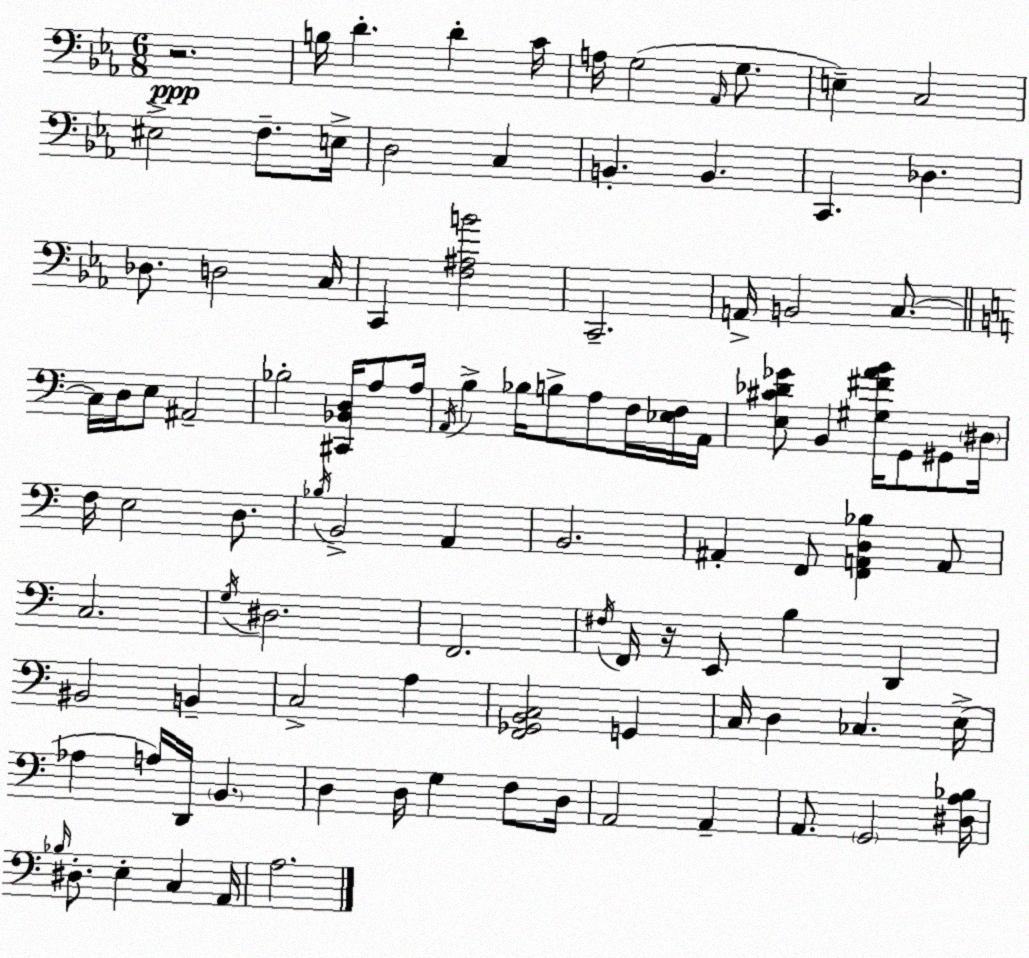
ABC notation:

X:1
T:
M:6/8
L:1/8
K:Eb clef=bass
!ppp!z6 | =B,/2 .D3 .D2 C/2 | =A,/2 (G,4 {_A,,/2} G,3/2 | !tenuto!=E,2) C,4 |
!accent!^E,4 !tenuto!F,3/2 !accent!=E,/2 | D,4 C,2 | .=B,,3 =B,,3 | C,,3 _D,3 |
_D,3/2 =D,4 C,/2 | C,,2 [F,^A,=B]4 | !tenuto!C,,6 | !accent!=A,,/2 =B,,4 C,3/2- ||
K:Am clef=bass
C,/2 D,/2 E, !tenuto!^A,,4 | ._B,4 [^C,,_B,,D,]/2 A, A,/2 | {/A,,/2} !accent!B,2 _B,/2 !accent!=B, A, F,/2 [_E,F,]/2 A,,/2 | [E,^C_D_G] B,,2 [^G,^FAB]/2 =G,, ^G,, ^D,/2 |
F,/2 E,4 D,3/2 | {/_B,/2} !accent!=B,,4 A,,2 | B,,6 | .^A,,2 F,, [F,,=A,,D,_B,]2 =A,, |
C,6 | {/G,/2} ^D,6 | F,,6 | {/^F,/2} =F,,/2 z/2 E,, B,2 D,,2 |
^B,,4 !tenuto!=B,,2 | !accent!C,4 A,2 | [F,,_G,,B,,C,]4 =G,,2 | C,/2 D,2 _C,3 (!accent!E,/2 |
_A,2 =A,/2) D,,/2 B,,3 | D,2 D,/2 G,2 F, D,/2 | A,,4 !tenuto!A,,2 | A,,3/2 G,,4 [^D,A,_B,]/2 |
{_B,/2} .^D,3/2 .E,2 C,2 A,,/2 | A,6 |]